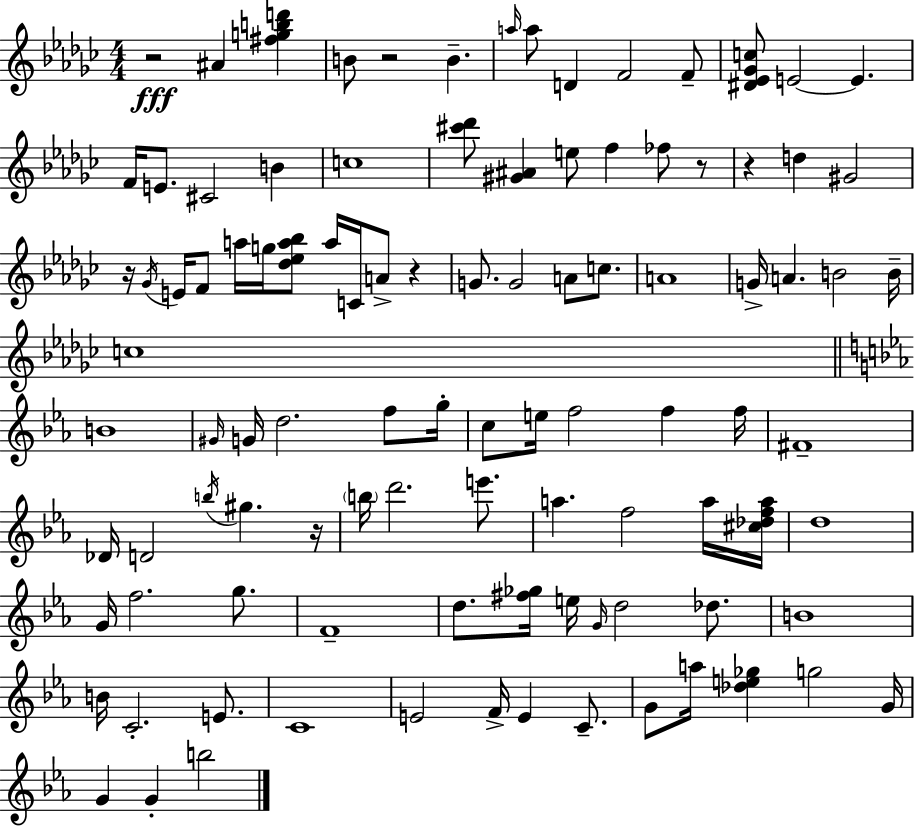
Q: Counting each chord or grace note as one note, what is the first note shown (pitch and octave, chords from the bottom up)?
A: A#4